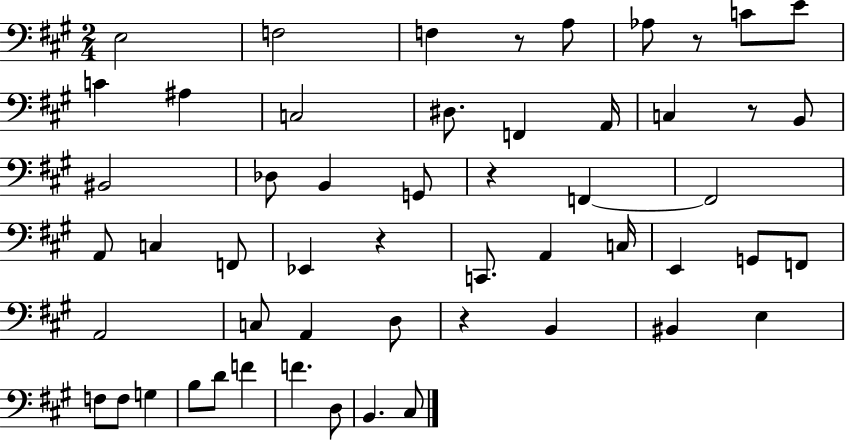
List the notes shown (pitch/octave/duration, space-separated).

E3/h F3/h F3/q R/e A3/e Ab3/e R/e C4/e E4/e C4/q A#3/q C3/h D#3/e. F2/q A2/s C3/q R/e B2/e B#2/h Db3/e B2/q G2/e R/q F2/q F2/h A2/e C3/q F2/e Eb2/q R/q C2/e. A2/q C3/s E2/q G2/e F2/e A2/h C3/e A2/q D3/e R/q B2/q B#2/q E3/q F3/e F3/e G3/q B3/e D4/e F4/q F4/q. D3/e B2/q. C#3/e